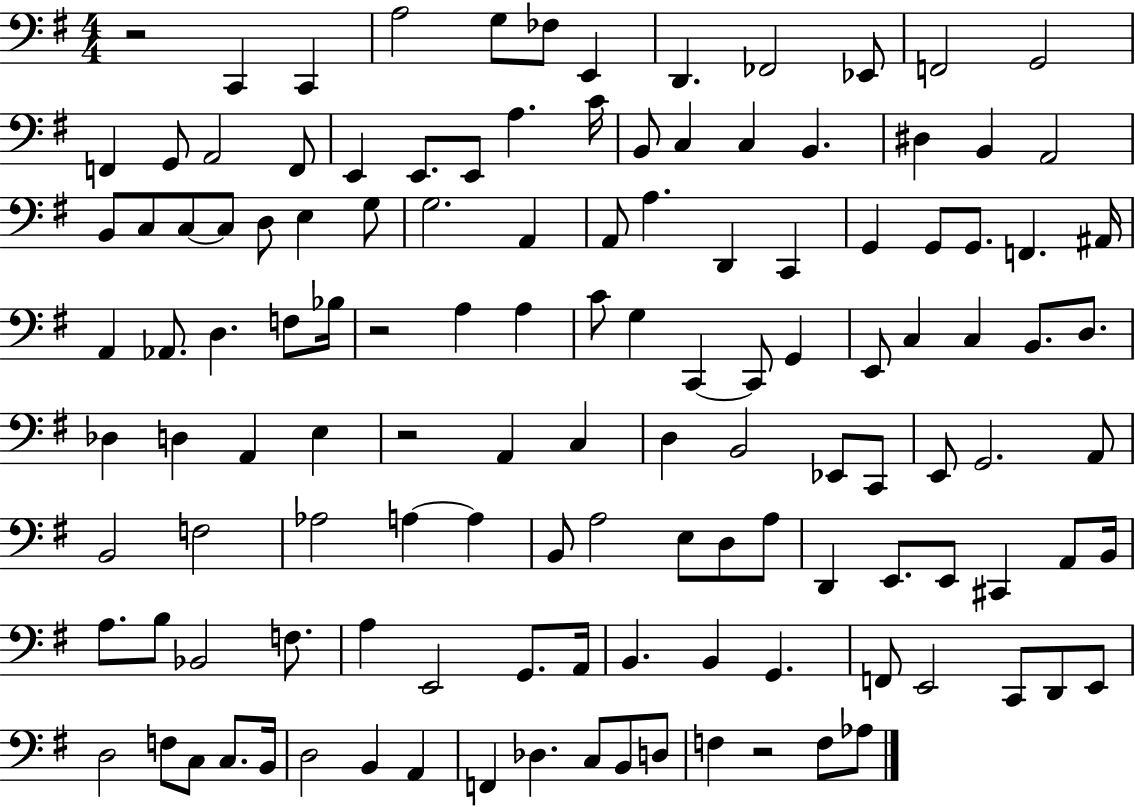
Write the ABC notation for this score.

X:1
T:
M:4/4
L:1/8
K:G clef=bass
z4 C,,2 C,,2 | A,4 G, _F, E,,2 | D,,3 _F,,4 _E,, | =F,,4 G,,4 |
=F,,2 G,, A,,4 =F,, | E,,2 E,,3/2 E,, A,3 C/2 | B,, C,2 C,2 B,,3 | ^D,2 B,,2 A,,4 |
B,, C, C,- C, D, E,2 G, | G,6 A,,2 | A,, A,3 D,,2 C,,2 | G,,2 G,, G,,3/2 =F,,3 ^A,,/2 |
A,,2 _A,,3/2 D,3 =F, _B,/2 | z4 A,2 A,2 | C G,2 C,,2- C,, G,,2 | E,, C,2 C,2 B,,3/2 D,3/2 |
_D,2 =D,2 A,,2 E,2 | z4 A,,2 C,2 | D,2 B,,4 _E,, C,, | E,, G,,6 A,, |
B,,4 =F,4 | _A,4 =A,2- =A,2 | B,, A,4 E, D, A, | D,,2 E,,3/2 E,, ^C,,2 A,, B,,/2 |
A,3/2 B, _B,,4 =F,3/2 | A,2 E,,4 G,,3/2 A,,/2 | B,,3 B,,2 G,,3 | =F,, E,,4 C,, D,, E,, |
D,4 =F, C, C,3/2 B,,/2 | D,4 B,,2 A,,2 | =F,,2 _D,3 C, B,, =D, | =F,2 z4 =F, _A, |]